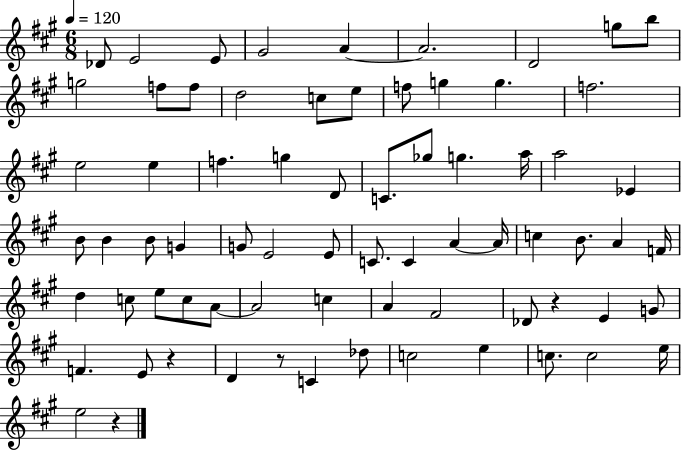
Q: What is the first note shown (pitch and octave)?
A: Db4